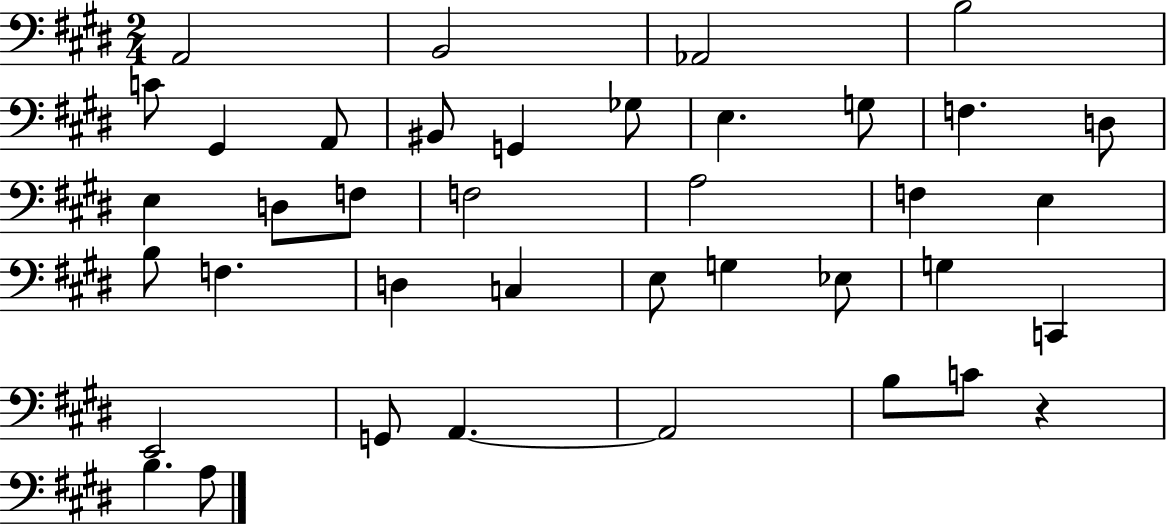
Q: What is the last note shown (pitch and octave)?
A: A3